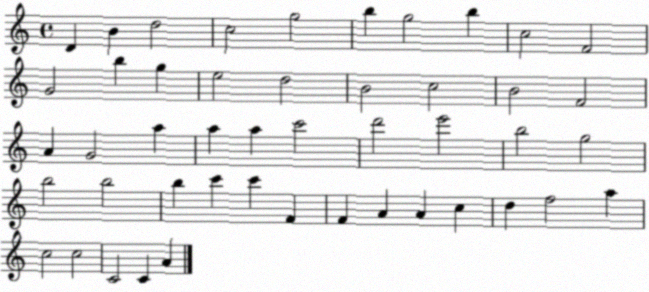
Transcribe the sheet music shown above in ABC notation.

X:1
T:
M:C
L:1/8
K:C
D2 B2 d4 | c4 g4 | b2 g4 b2 | c4 F4 |
G4 b2 g2 | e4 d4 | B4 c4 | B4 F4 |
A2 G4 a2 | a2 a2 c'4 | d'4 e'4 | b4 g4 |
b4 b4 | b2 c'2 c'2 F2 | F2 A2 A2 c2 | d2 f4 a2 |
c4 c4 | C4 C2 A2 |]